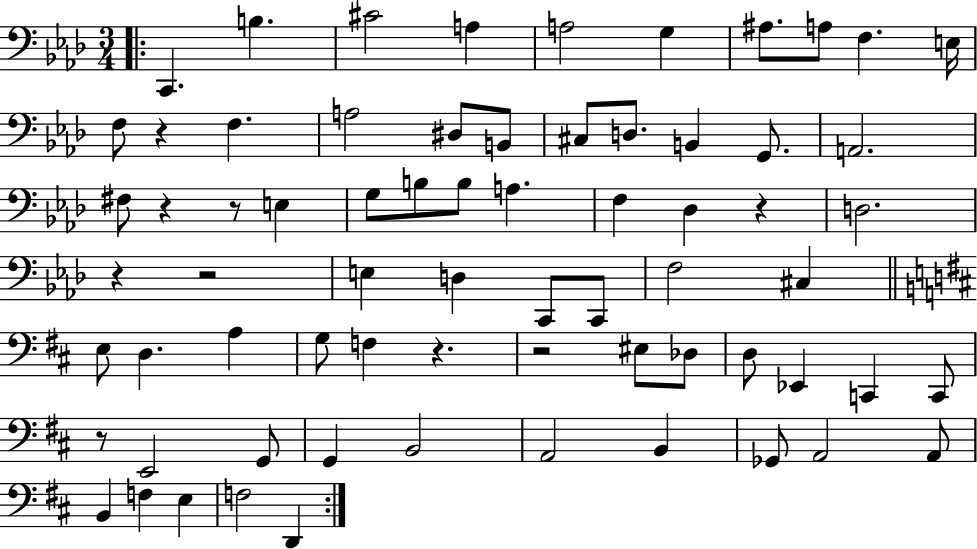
{
  \clef bass
  \numericTimeSignature
  \time 3/4
  \key aes \major
  \repeat volta 2 { \bar ".|:" c,4. b4. | cis'2 a4 | a2 g4 | ais8. a8 f4. e16 | \break f8 r4 f4. | a2 dis8 b,8 | cis8 d8. b,4 g,8. | a,2. | \break fis8 r4 r8 e4 | g8 b8 b8 a4. | f4 des4 r4 | d2. | \break r4 r2 | e4 d4 c,8 c,8 | f2 cis4 | \bar "||" \break \key d \major e8 d4. a4 | g8 f4 r4. | r2 eis8 des8 | d8 ees,4 c,4 c,8 | \break r8 e,2 g,8 | g,4 b,2 | a,2 b,4 | ges,8 a,2 a,8 | \break b,4 f4 e4 | f2 d,4 | }
}